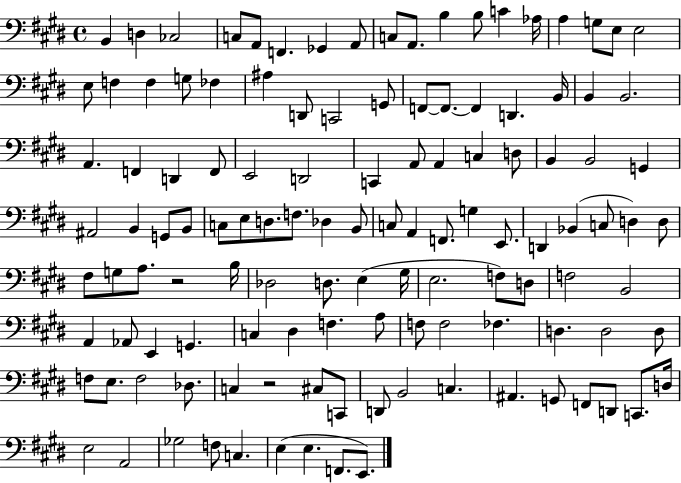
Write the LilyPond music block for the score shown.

{
  \clef bass
  \time 4/4
  \defaultTimeSignature
  \key e \major
  b,4 d4 ces2 | c8 a,8 f,4. ges,4 a,8 | c8 a,8. b4 b8 c'4 aes16 | a4 g8 e8 e2 | \break e8 f4 f4 g8 fes4 | ais4 d,8 c,2 g,8 | f,8~ f,8.~ f,4 d,4. b,16 | b,4 b,2. | \break a,4. f,4 d,4 f,8 | e,2 d,2 | c,4 a,8 a,4 c4 d8 | b,4 b,2 g,4 | \break ais,2 b,4 g,8 b,8 | c8 e8 d8. f8. des4 b,8 | c8 a,4 f,8. g4 e,8. | d,4 bes,4( c8 d4) d8 | \break fis8 g8 a8. r2 b16 | des2 d8. e4( gis16 | e2. f8) d8 | f2 b,2 | \break a,4 aes,8 e,4 g,4. | c4 dis4 f4. a8 | f8 f2 fes4. | d4. d2 d8 | \break f8 e8. f2 des8. | c4 r2 cis8 c,8 | d,8 b,2 c4. | ais,4. g,8 f,8 d,8 c,8. d16 | \break e2 a,2 | ges2 f8 c4. | e4( e4. f,8. e,8.) | \bar "|."
}